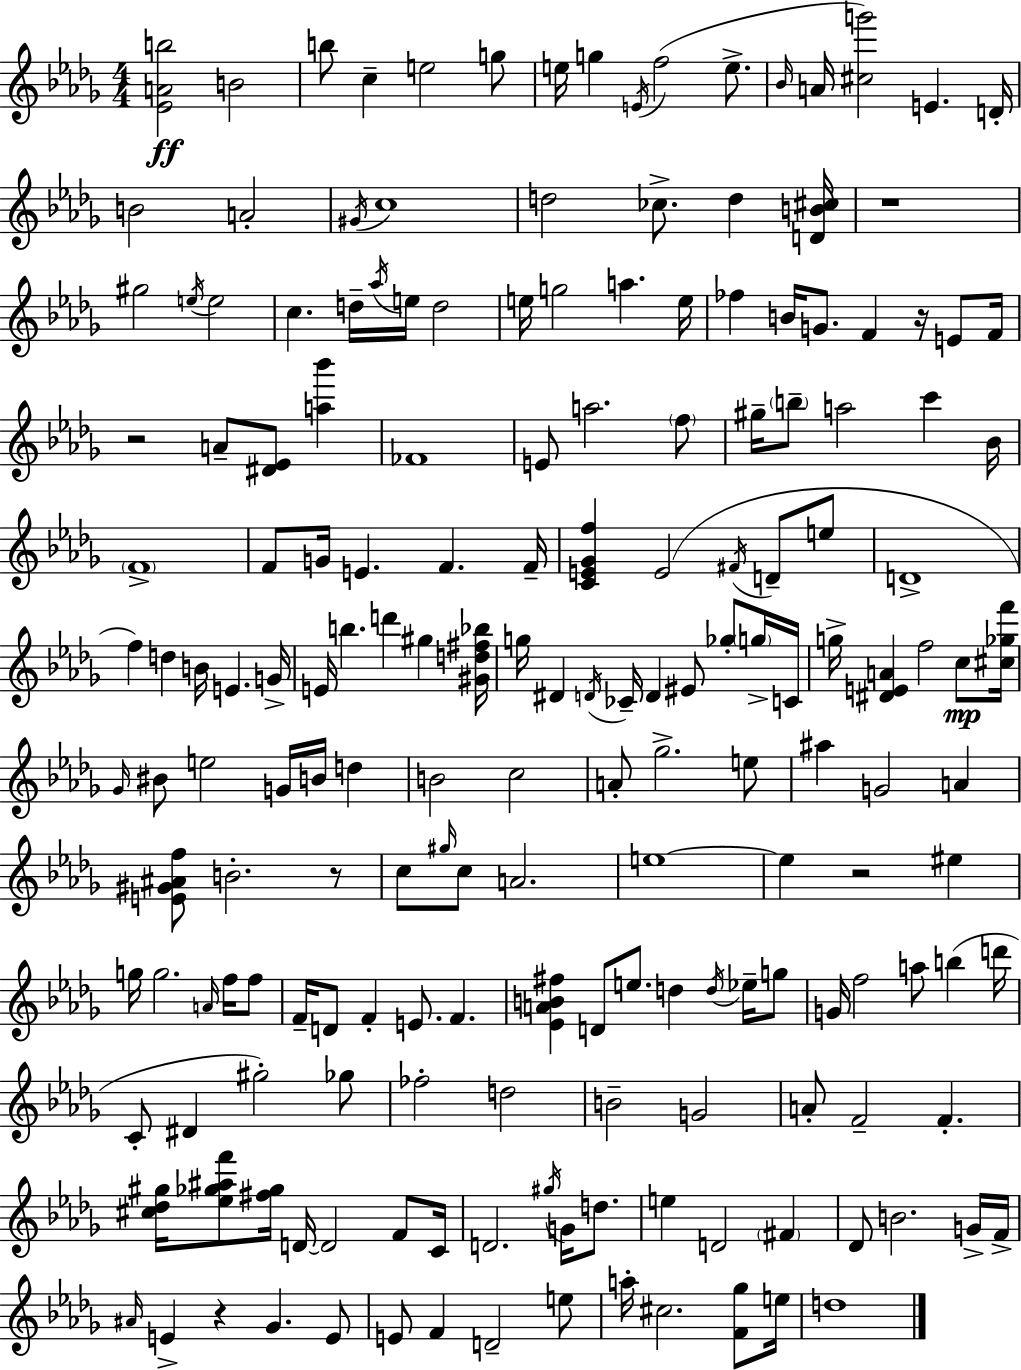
{
  \clef treble
  \numericTimeSignature
  \time 4/4
  \key bes \minor
  <ees' a' b''>2\ff b'2 | b''8 c''4-- e''2 g''8 | e''16 g''4 \acciaccatura { e'16 }( f''2 e''8.-> | \grace { bes'16 } a'16 <cis'' g'''>2) e'4. d'16-. | \break b'2 a'2-. | \acciaccatura { gis'16 } c''1 | d''2 ces''8.-> d''4 <d' b' cis''>16 | r1 | \break gis''2 \acciaccatura { e''16 } e''2 | c''4. d''16-- \acciaccatura { aes''16 } e''16 d''2 | e''16 g''2 a''4. e''16 | fes''4 b'16 g'8. f'4 r16 e'8 f'16 | \break r2 a'8-- <dis' ees'>8 <a'' bes'''>4 | fes'1 | e'8 a''2. \parenthesize f''8 | gis''16-- \parenthesize b''8-- a''2 c'''4 bes'16 | \break \parenthesize f'1-> | f'8 g'16 e'4. f'4. f'16-- | <c' e' ges' f''>4 e'2( \acciaccatura { fis'16 } d'8-- e''8 | d'1-> | \break f''4) d''4 b'16 e'4. g'16-> | e'16 b''4. d'''4 gis''4 <gis' d'' fis'' bes''>16 | g''16 dis'4 \acciaccatura { d'16 } ces'16-- d'4 eis'8 ges''8-. \parenthesize g''16-> c'16 | g''16-> <dis' e' a'>4 f''2 c''8\mp <cis'' ges'' f'''>16 | \break \grace { ges'16 } bis'8 e''2 g'16 b'16 d''4 | b'2 c''2 | a'8-. ges''2.-> e''8 | ais''4 g'2 a'4 | \break <e' gis' ais' f''>8 b'2.-. r8 | c''8 \grace { gis''16 } c''8 a'2. | e''1~ | e''4 r2 eis''4 | \break g''16 g''2. \grace { a'16 } f''16 f''8 | f'16-- d'8 f'4-. e'8. f'4. | <ees' a' b' fis''>4 d'8 e''8. d''4 \acciaccatura { d''16 } ees''16-- g''8 | g'16 f''2 a''8 b''4( d'''16 | \break c'8-. dis'4 gis''2-.) ges''8 | fes''2-. d''2 | b'2-- g'2 | a'8-. f'2-- f'4.-. | \break <cis'' des'' gis''>16 <ees'' ges'' ais'' f'''>8 <fis'' ges''>16 d'16~ d'2 f'8 c'16 | d'2. \acciaccatura { gis''16 } g'16 d''8. | e''4 d'2 \parenthesize fis'4 | des'8 b'2. g'16-> f'16-> | \break \grace { ais'16 } e'4-> r4 ges'4. e'8 | e'8 f'4 d'2-- e''8 | a''16-. cis''2. <f' ges''>8 e''16 | d''1 | \break \bar "|."
}